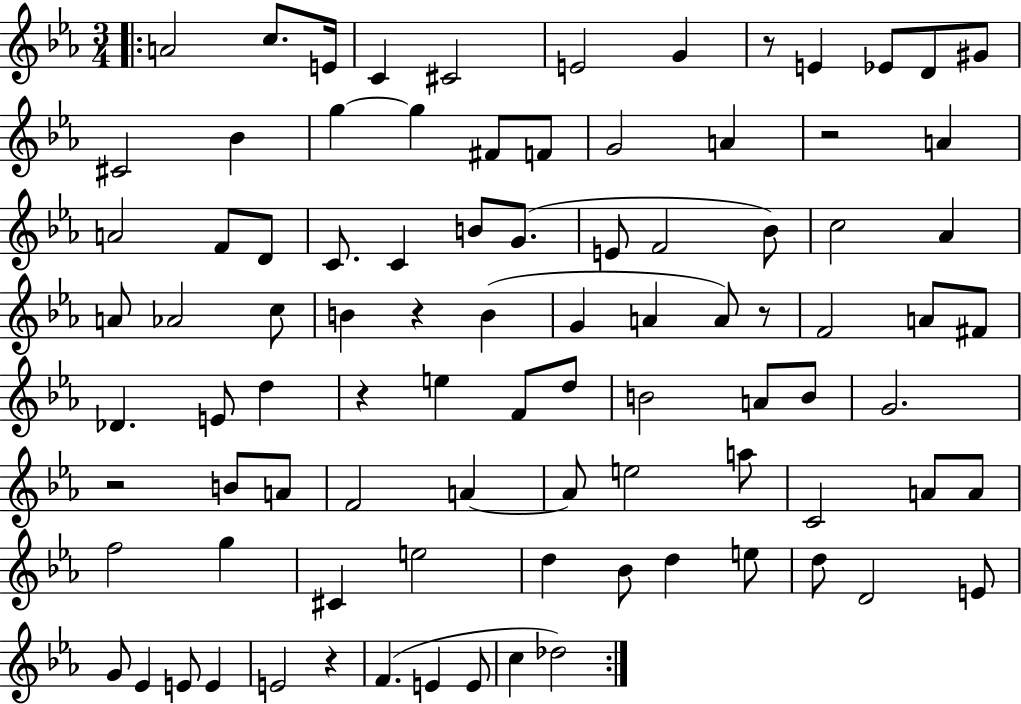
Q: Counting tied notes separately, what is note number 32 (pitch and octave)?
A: Ab4